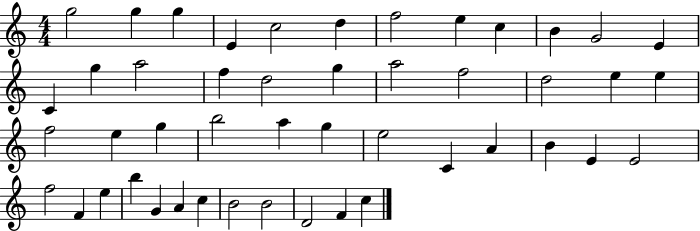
X:1
T:
M:4/4
L:1/8
K:C
g4 g2 g2 | E2 c4 d2 | f4 e2 c2 | B2 G4 E2 |
C2 g2 a4 | f2 d4 g2 | a4 f4 | d4 e2 e2 |
f4 e2 g2 | b4 a2 g2 | e4 C2 A2 | B2 E2 E4 |
f4 F2 e2 | b2 G2 A2 c2 | B4 B4 | D4 F2 c2 |]